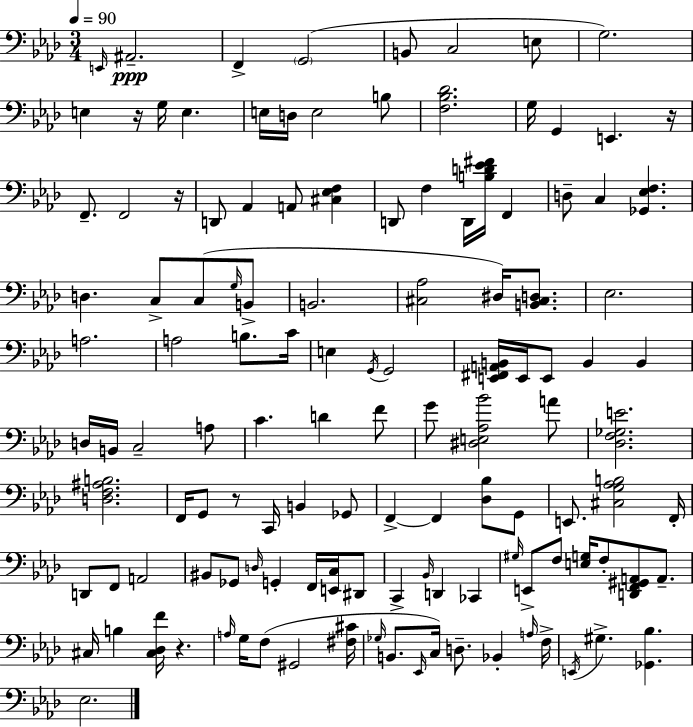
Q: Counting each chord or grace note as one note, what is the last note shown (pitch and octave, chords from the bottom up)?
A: Eb3